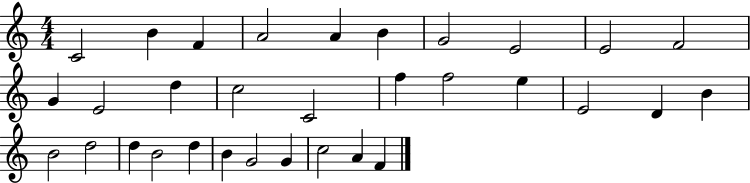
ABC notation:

X:1
T:
M:4/4
L:1/8
K:C
C4 B2 F2 | A4 A2 B2 | G4 E4 | E4 F4 |
G2 E4 d2 | c4 C4 | f2 f4 e2 | E4 D2 B2 |
B4 d4 | d2 B4 d2 | B2 G4 G2 | c4 A2 F2 |]